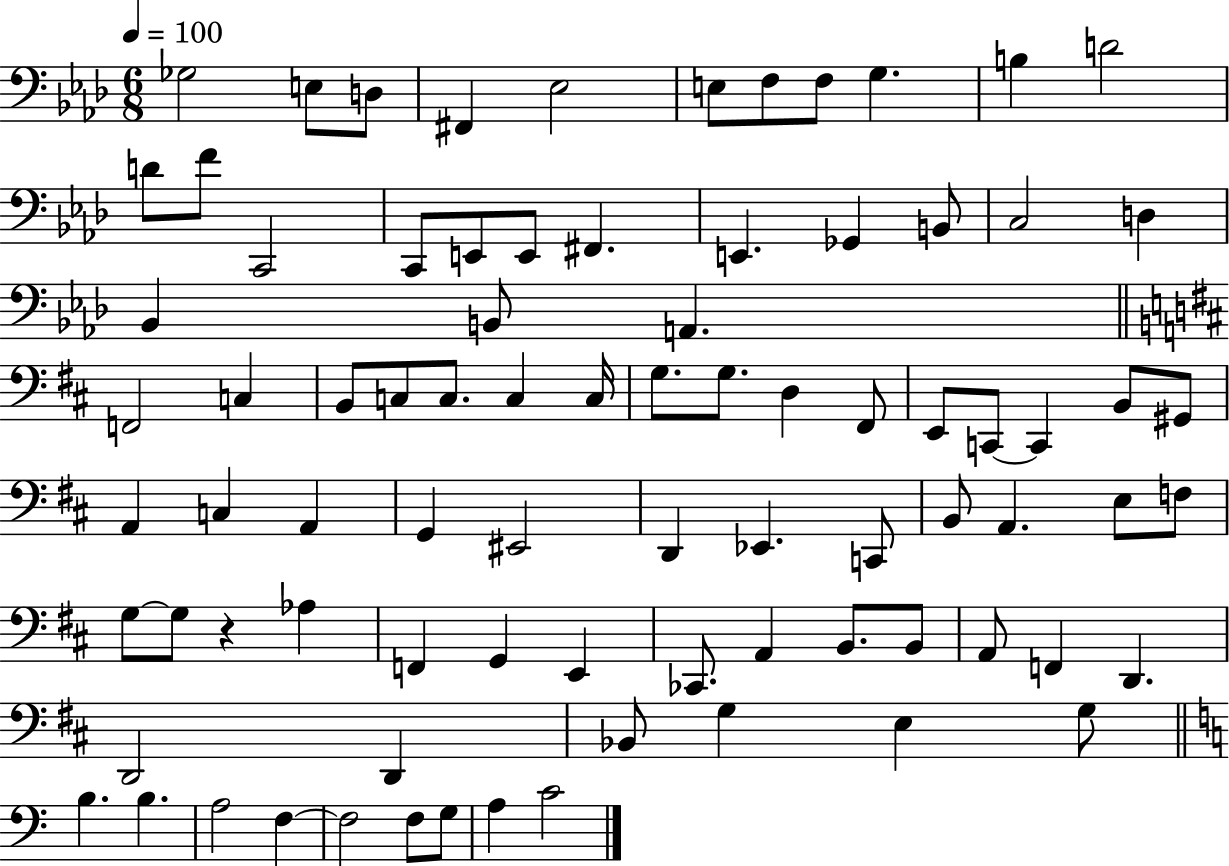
{
  \clef bass
  \numericTimeSignature
  \time 6/8
  \key aes \major
  \tempo 4 = 100
  ges2 e8 d8 | fis,4 ees2 | e8 f8 f8 g4. | b4 d'2 | \break d'8 f'8 c,2 | c,8 e,8 e,8 fis,4. | e,4. ges,4 b,8 | c2 d4 | \break bes,4 b,8 a,4. | \bar "||" \break \key d \major f,2 c4 | b,8 c8 c8. c4 c16 | g8. g8. d4 fis,8 | e,8 c,8~ c,4 b,8 gis,8 | \break a,4 c4 a,4 | g,4 eis,2 | d,4 ees,4. c,8 | b,8 a,4. e8 f8 | \break g8~ g8 r4 aes4 | f,4 g,4 e,4 | ces,8. a,4 b,8. b,8 | a,8 f,4 d,4. | \break d,2 d,4 | bes,8 g4 e4 g8 | \bar "||" \break \key c \major b4. b4. | a2 f4~ | f2 f8 g8 | a4 c'2 | \break \bar "|."
}